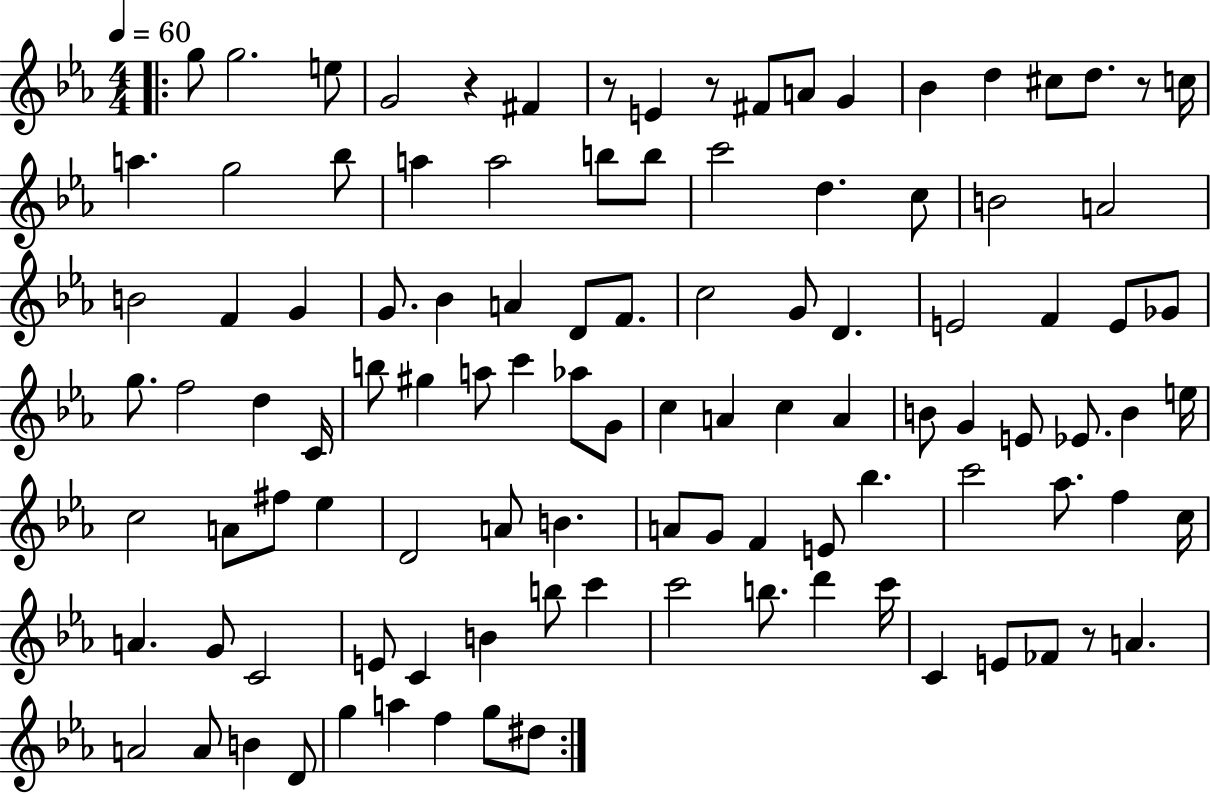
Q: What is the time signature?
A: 4/4